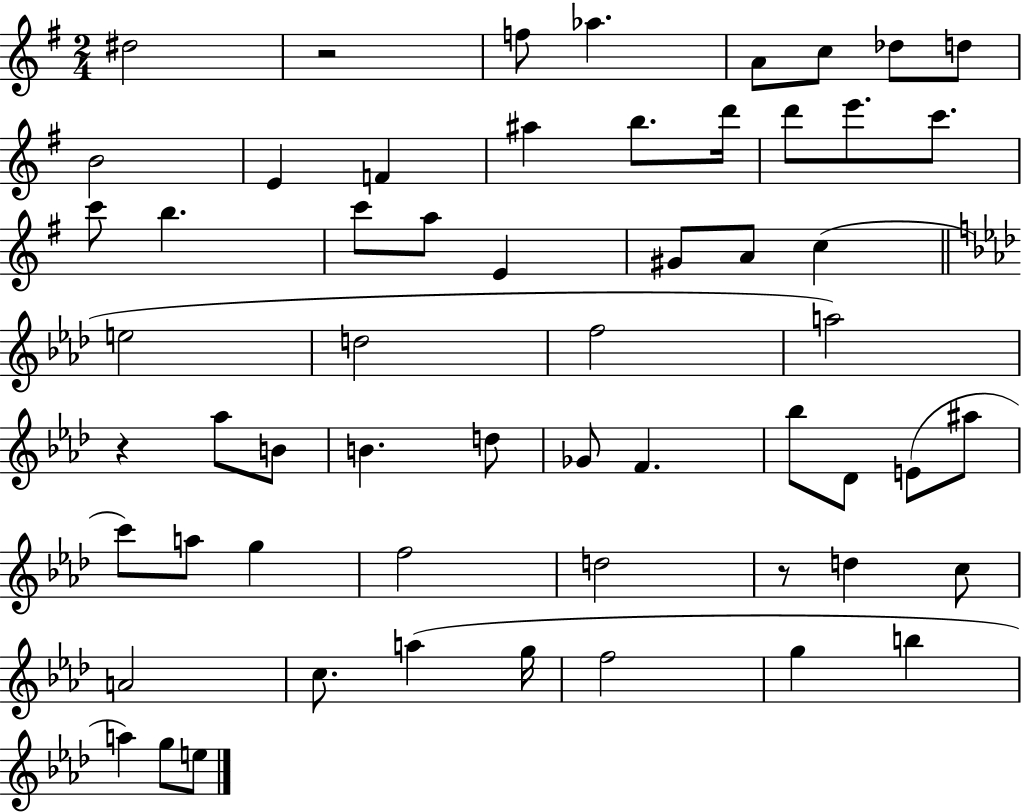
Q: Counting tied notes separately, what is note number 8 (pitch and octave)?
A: B4